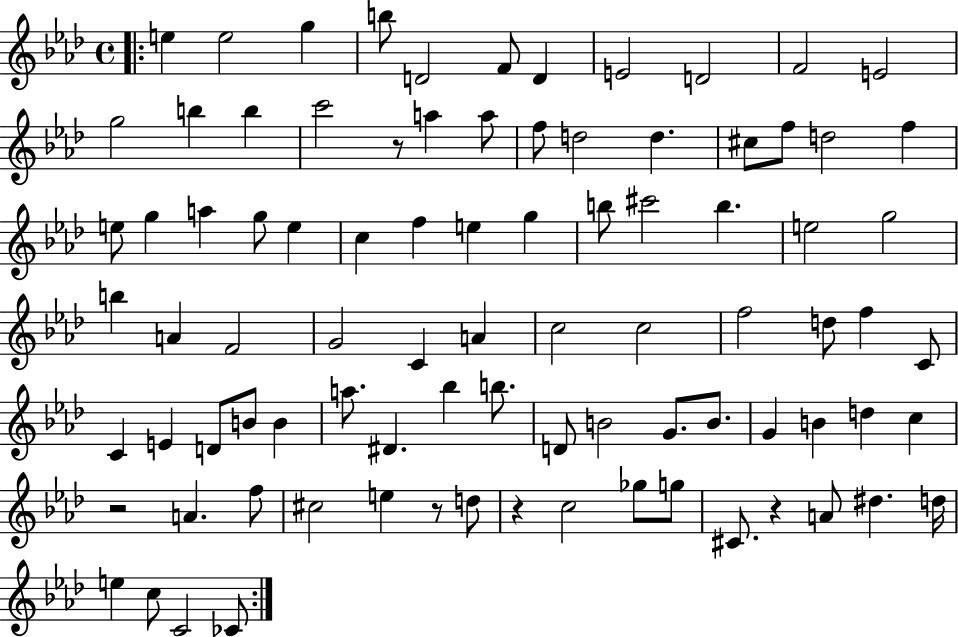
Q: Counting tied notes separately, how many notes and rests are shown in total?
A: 88